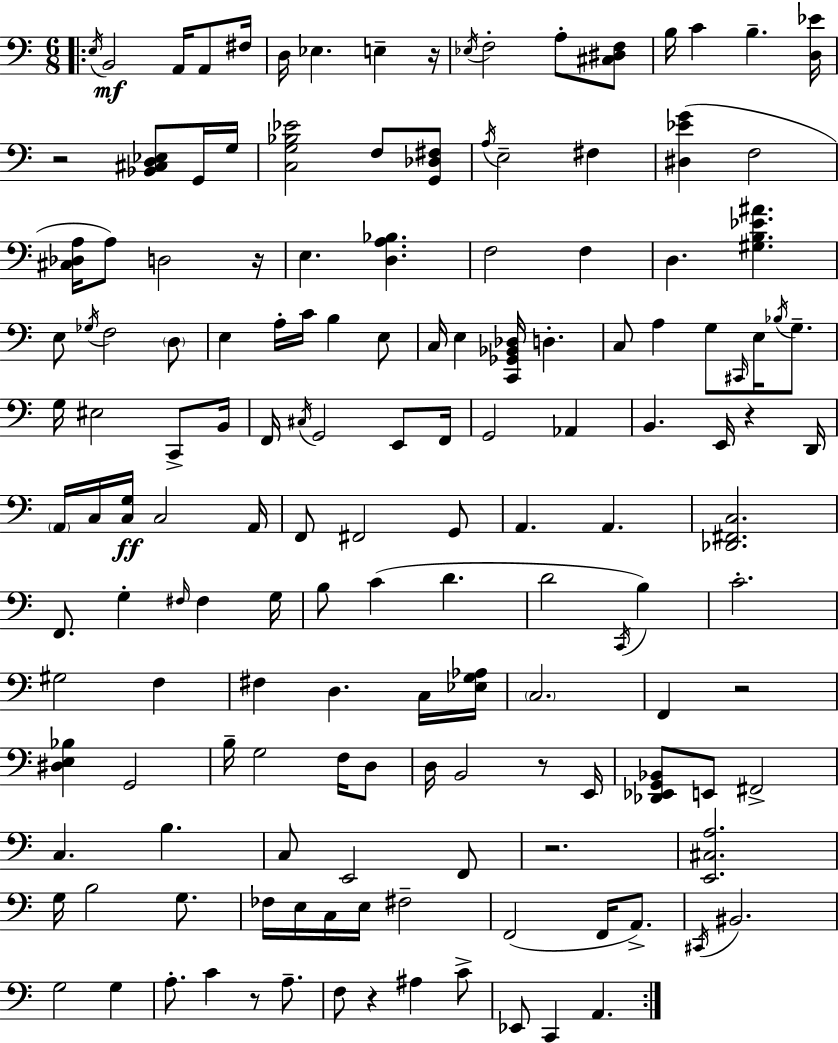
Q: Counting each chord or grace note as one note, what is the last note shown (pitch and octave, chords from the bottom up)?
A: A2